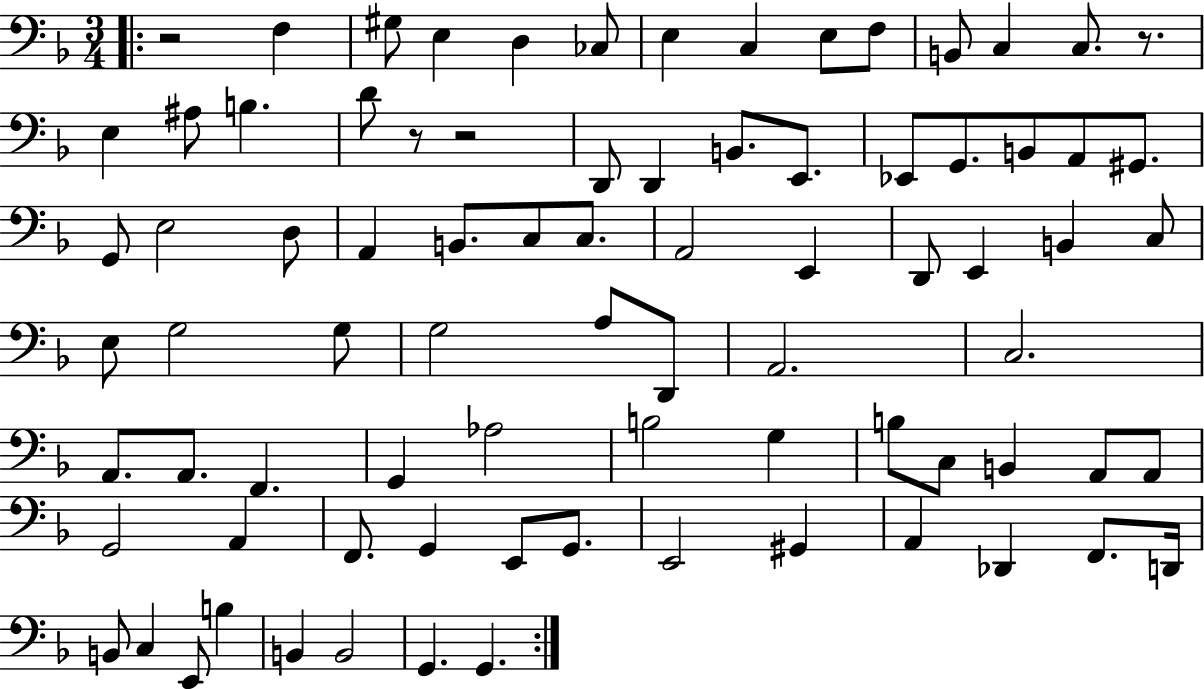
{
  \clef bass
  \numericTimeSignature
  \time 3/4
  \key f \major
  \repeat volta 2 { \bar ".|:" r2 f4 | gis8 e4 d4 ces8 | e4 c4 e8 f8 | b,8 c4 c8. r8. | \break e4 ais8 b4. | d'8 r8 r2 | d,8 d,4 b,8. e,8. | ees,8 g,8. b,8 a,8 gis,8. | \break g,8 e2 d8 | a,4 b,8. c8 c8. | a,2 e,4 | d,8 e,4 b,4 c8 | \break e8 g2 g8 | g2 a8 d,8 | a,2. | c2. | \break a,8. a,8. f,4. | g,4 aes2 | b2 g4 | b8 c8 b,4 a,8 a,8 | \break g,2 a,4 | f,8. g,4 e,8 g,8. | e,2 gis,4 | a,4 des,4 f,8. d,16 | \break b,8 c4 e,8 b4 | b,4 b,2 | g,4. g,4. | }
}